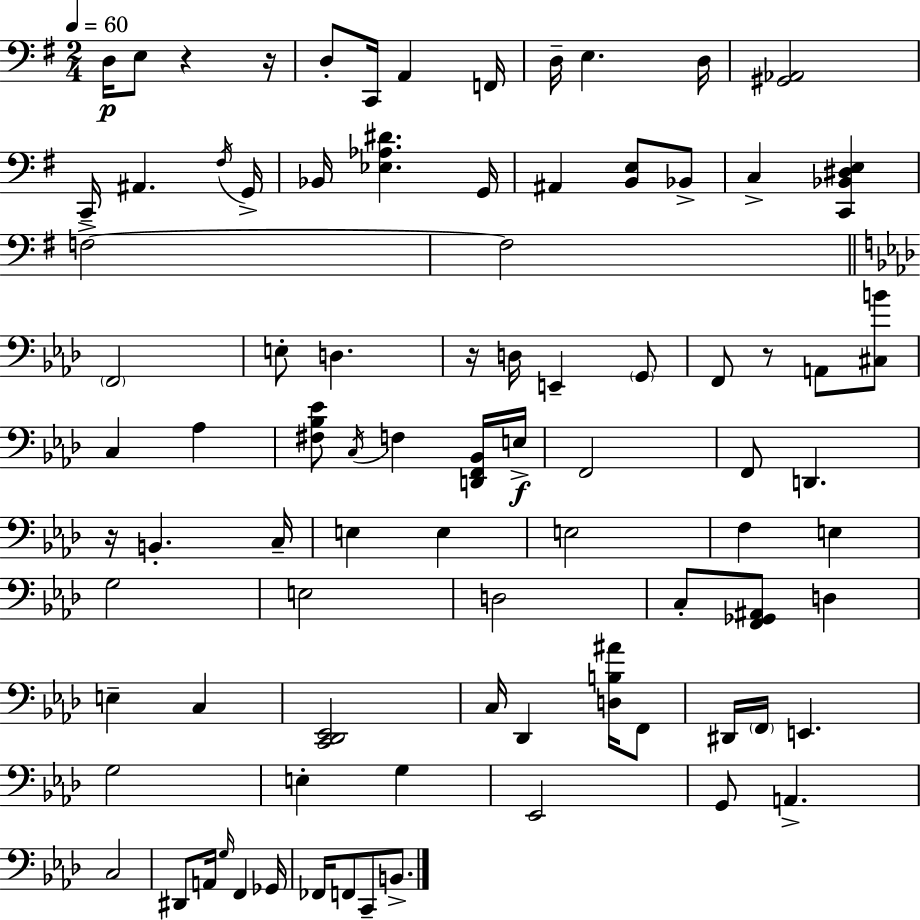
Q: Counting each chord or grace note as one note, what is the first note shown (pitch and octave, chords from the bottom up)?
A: D3